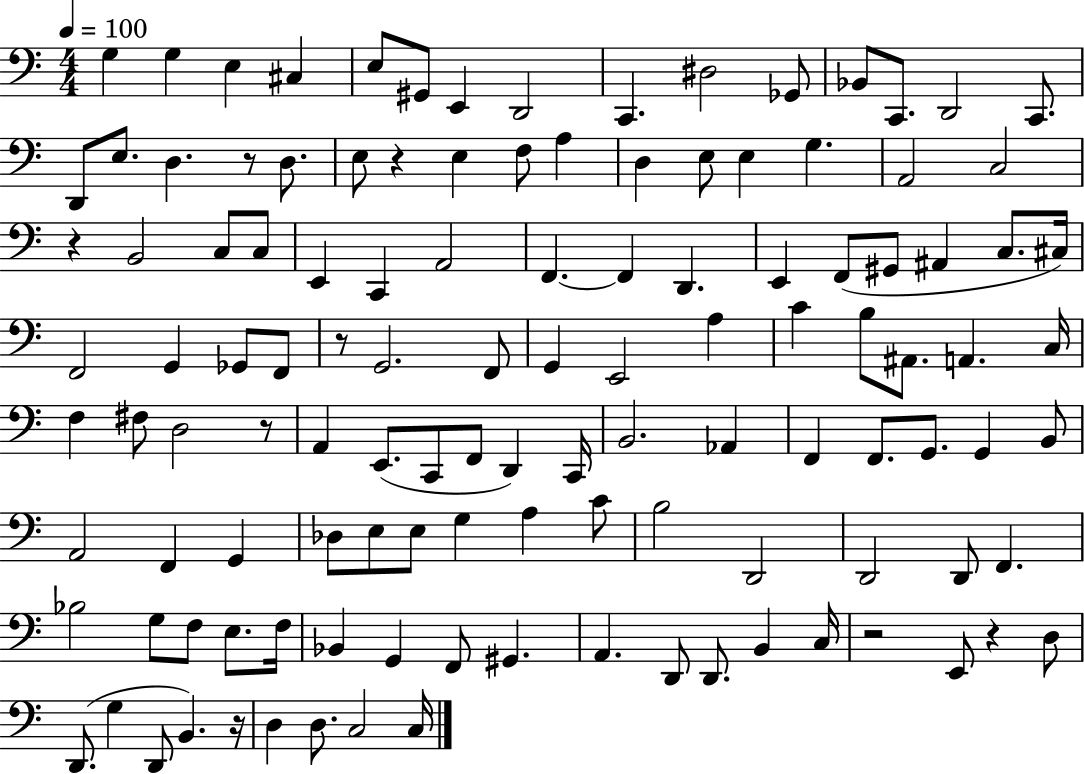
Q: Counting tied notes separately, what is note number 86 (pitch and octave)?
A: D2